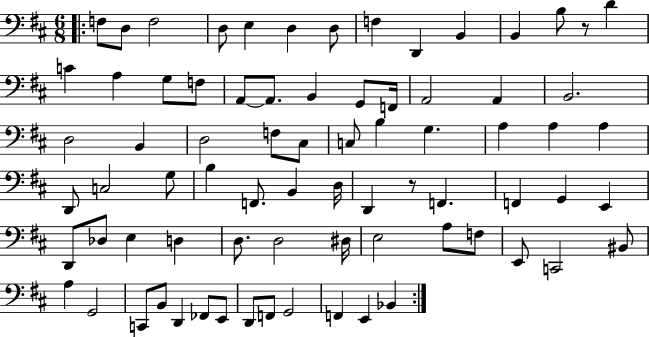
F3/e D3/e F3/h D3/e E3/q D3/q D3/e F3/q D2/q B2/q B2/q B3/e R/e D4/q C4/q A3/q G3/e F3/e A2/e A2/e. B2/q G2/e F2/s A2/h A2/q B2/h. D3/h B2/q D3/h F3/e C#3/e C3/e B3/q G3/q. A3/q A3/q A3/q D2/e C3/h G3/e B3/q F2/e. B2/q D3/s D2/q R/e F2/q. F2/q G2/q E2/q D2/e Db3/e E3/q D3/q D3/e. D3/h D#3/s E3/h A3/e F3/e E2/e C2/h B#2/e A3/q G2/h C2/e B2/e D2/q Fb2/e E2/e D2/e F2/e G2/h F2/q E2/q Bb2/q